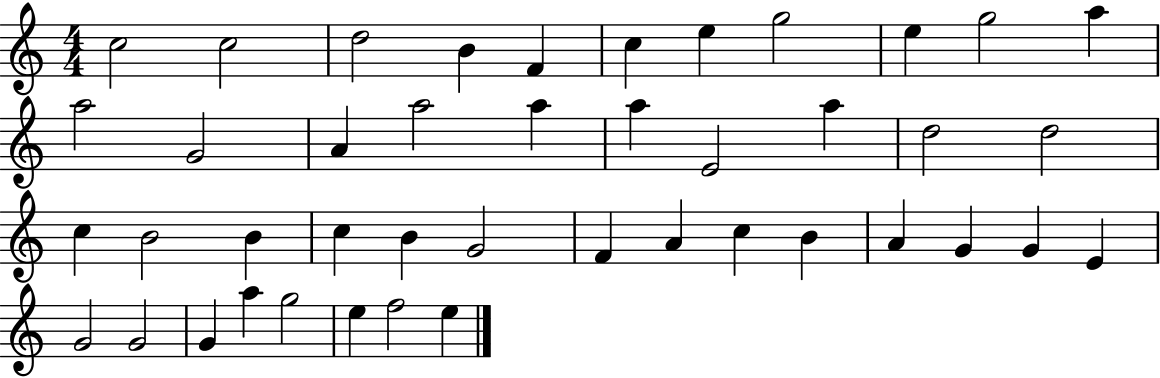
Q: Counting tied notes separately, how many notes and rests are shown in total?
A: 43